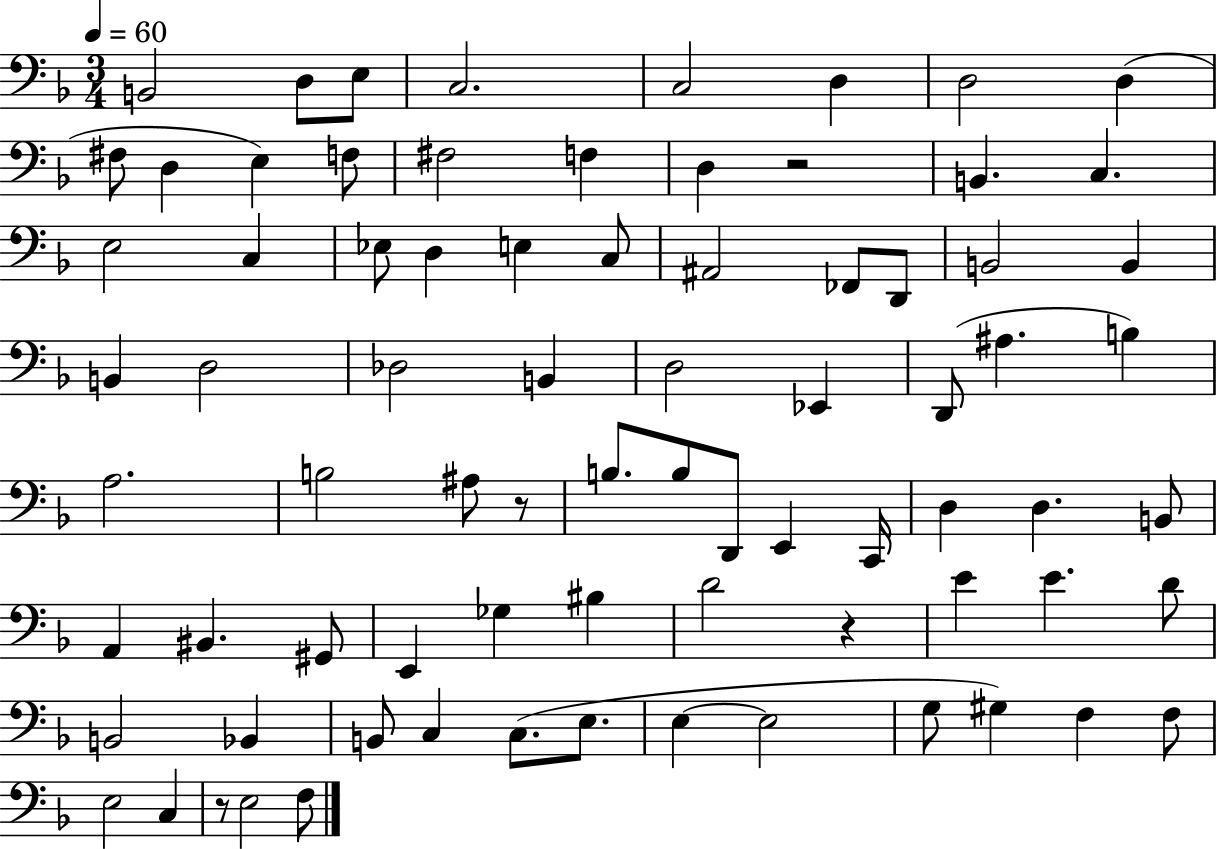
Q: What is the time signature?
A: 3/4